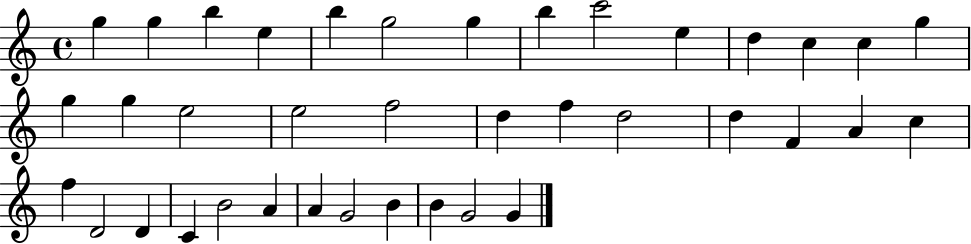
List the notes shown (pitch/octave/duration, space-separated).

G5/q G5/q B5/q E5/q B5/q G5/h G5/q B5/q C6/h E5/q D5/q C5/q C5/q G5/q G5/q G5/q E5/h E5/h F5/h D5/q F5/q D5/h D5/q F4/q A4/q C5/q F5/q D4/h D4/q C4/q B4/h A4/q A4/q G4/h B4/q B4/q G4/h G4/q